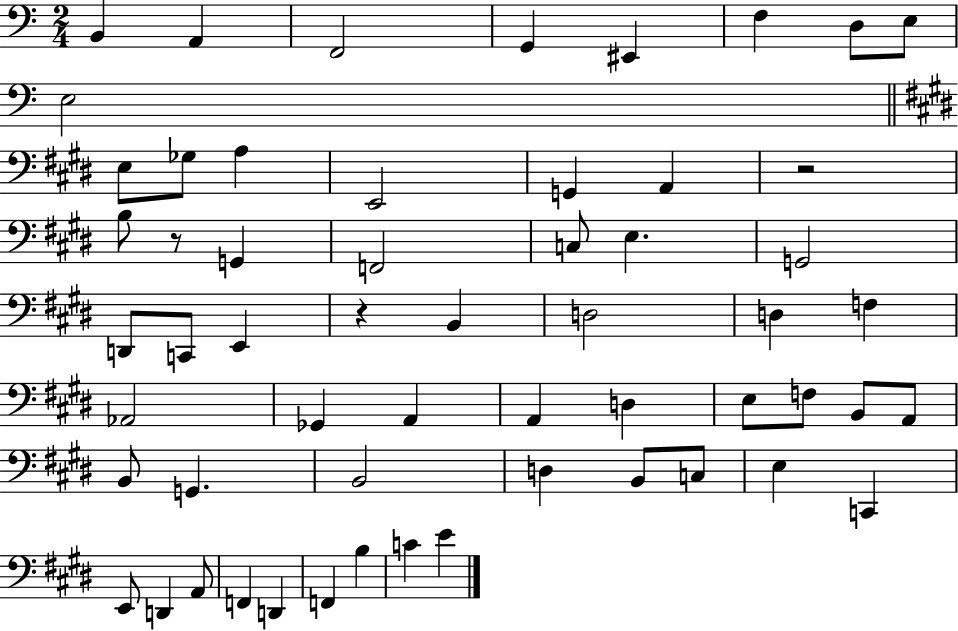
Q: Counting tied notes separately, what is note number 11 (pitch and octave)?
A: Gb3